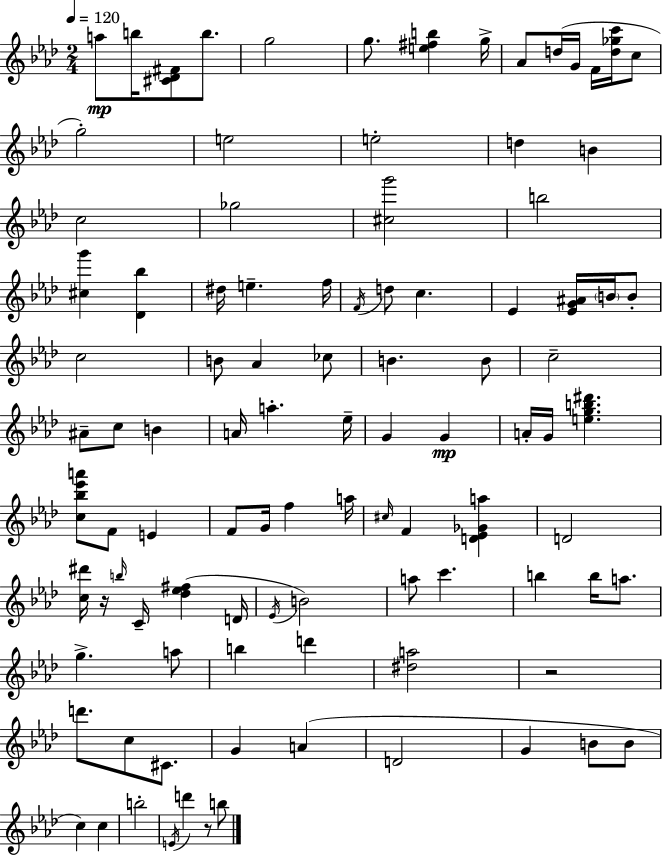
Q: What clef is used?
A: treble